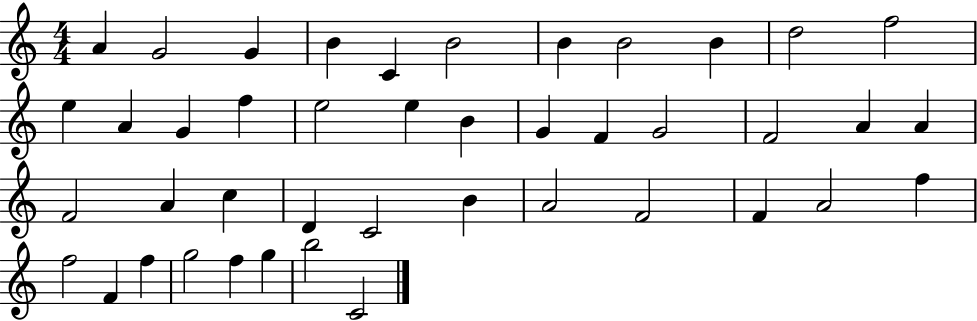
X:1
T:
M:4/4
L:1/8
K:C
A2 G4 G2 | B2 C2 B4 | B2 B4 B2 | d4 f4 |
e2 A2 G2 f2 | e4 e2 B2 | G2 F2 G4 | F4 A2 A2 |
F4 A2 c2 | D2 C4 B2 | A4 F4 | F2 A4 f2 |
f4 F2 f2 | g4 f2 g2 | b4 C4 |]